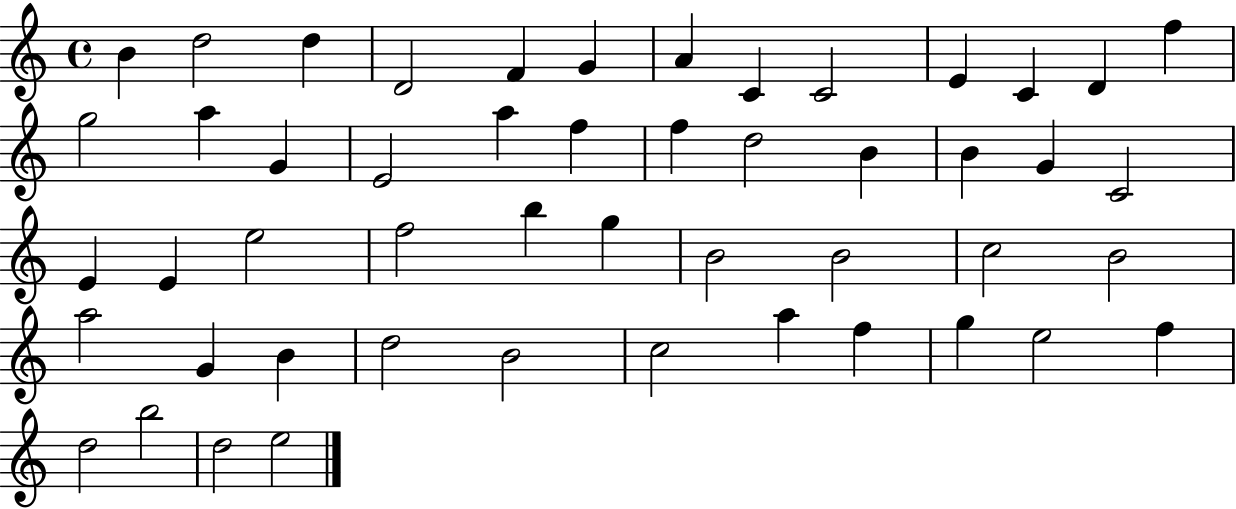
X:1
T:
M:C
L:1/8
K:C
B2 d4 d2 | D4 F2 G2 | A2 C2 C4 | E2 C2 D2 f2 |
g4 a2 G2 | E4 a2 f2 | f2 d4 B2 | B2 G2 C4 |
E2 E2 e4 | f4 b2 g2 | B4 B4 | c4 B4 |
a4 G2 B2 | d4 B4 | c4 a2 f2 | g2 e4 f2 |
d4 b4 | d4 e4 |]